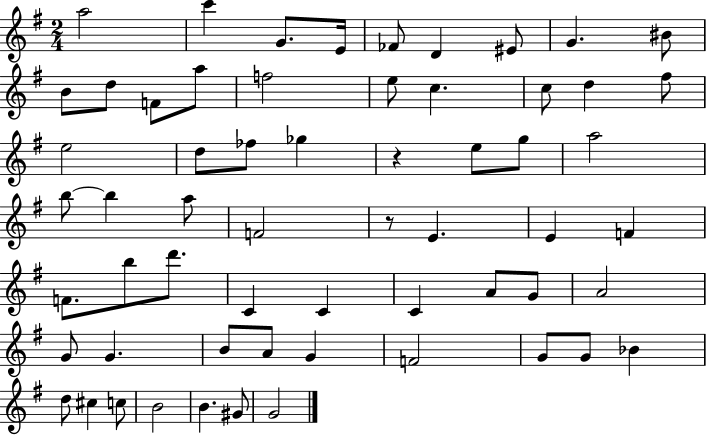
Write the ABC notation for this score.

X:1
T:
M:2/4
L:1/8
K:G
a4 | c'2 G3/2 E/2 | _F D2 ^E | G3 ^B |
B d =F a | =f4 | e c3 | c d2 f |
e4 | d _f _g2 | z2 e g | a4 |
b- b2 a | =F4 | z E3 | E2 =F2 |
=F3/2 b d'3/2 | C2 C2 | C2 A G | A4 |
G G3 | B A G2 | =F4 | G G _B2 |
d ^c2 =c | B4 | B3 ^G | G4 |]